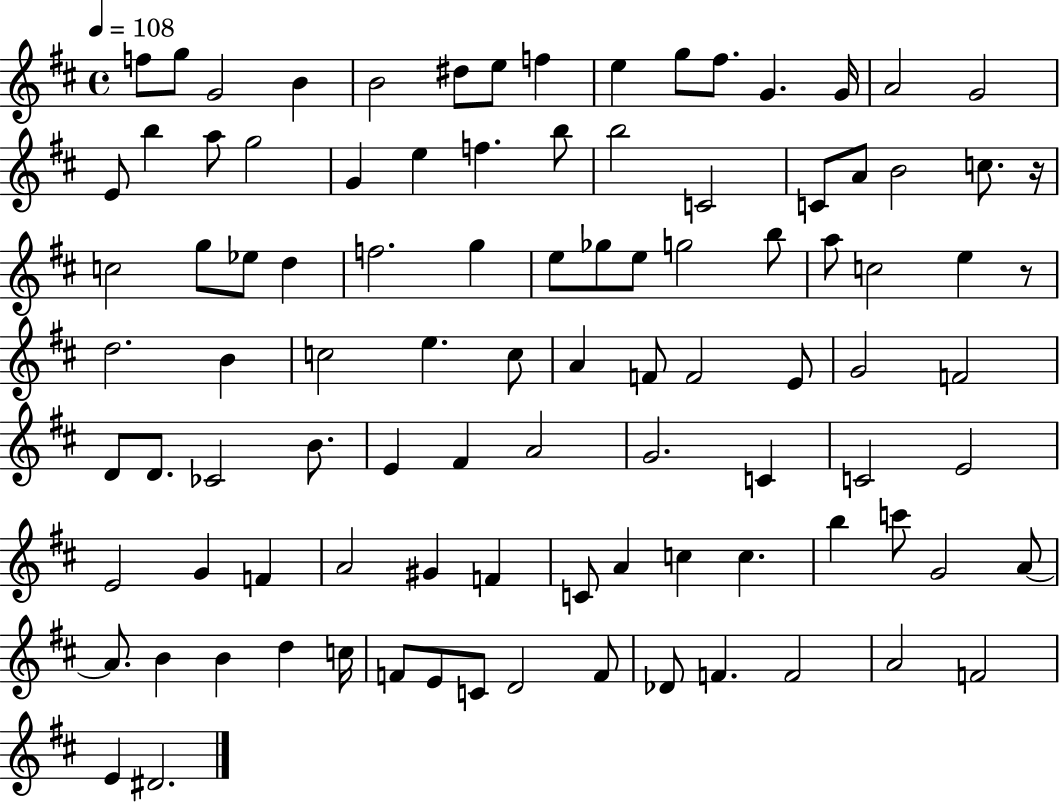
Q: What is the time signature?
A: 4/4